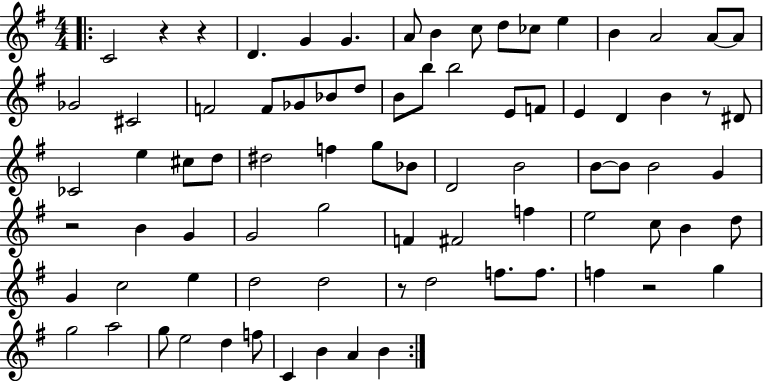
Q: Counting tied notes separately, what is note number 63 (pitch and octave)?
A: F5